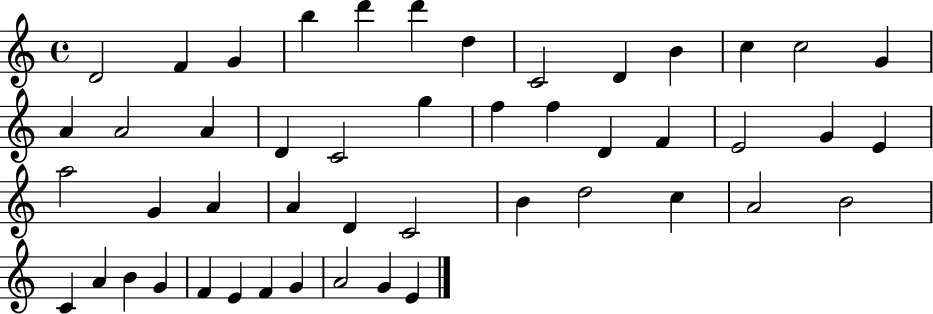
{
  \clef treble
  \time 4/4
  \defaultTimeSignature
  \key c \major
  d'2 f'4 g'4 | b''4 d'''4 d'''4 d''4 | c'2 d'4 b'4 | c''4 c''2 g'4 | \break a'4 a'2 a'4 | d'4 c'2 g''4 | f''4 f''4 d'4 f'4 | e'2 g'4 e'4 | \break a''2 g'4 a'4 | a'4 d'4 c'2 | b'4 d''2 c''4 | a'2 b'2 | \break c'4 a'4 b'4 g'4 | f'4 e'4 f'4 g'4 | a'2 g'4 e'4 | \bar "|."
}